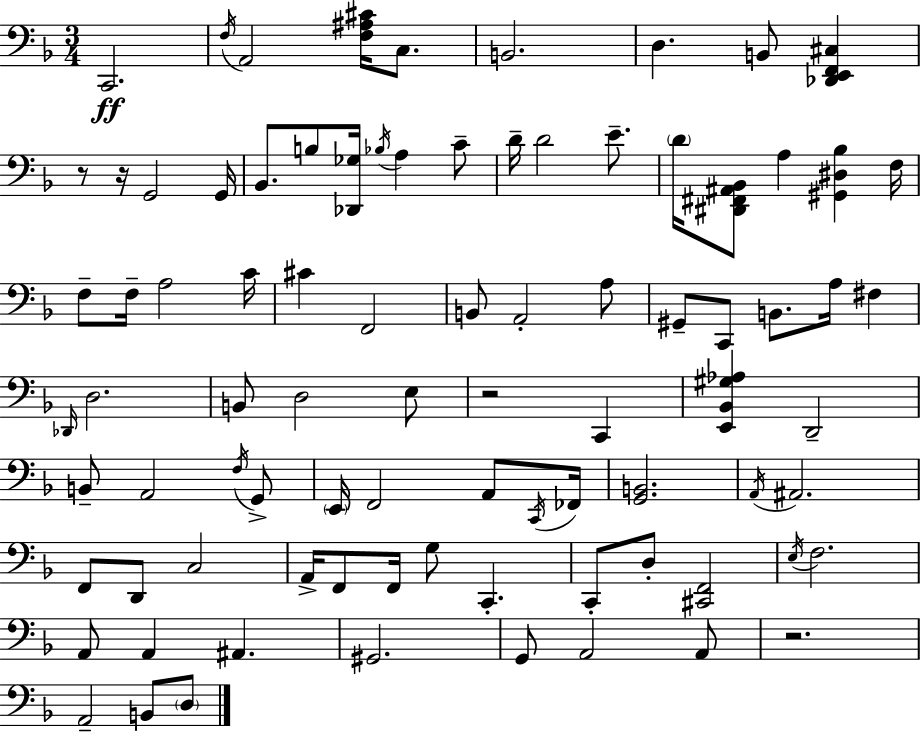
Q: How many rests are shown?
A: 4